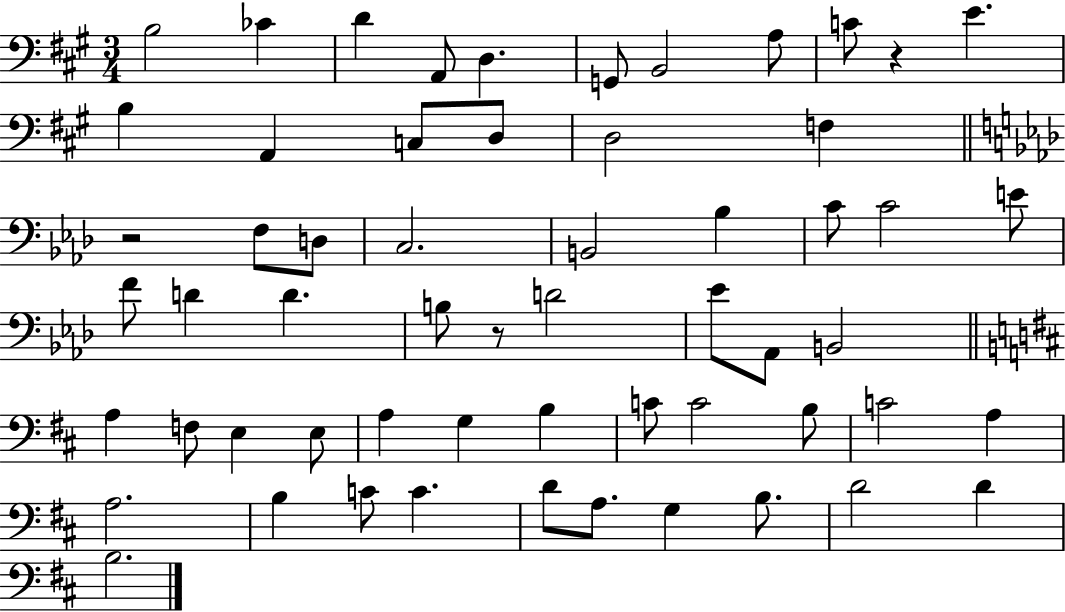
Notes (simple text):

B3/h Cb4/q D4/q A2/e D3/q. G2/e B2/h A3/e C4/e R/q E4/q. B3/q A2/q C3/e D3/e D3/h F3/q R/h F3/e D3/e C3/h. B2/h Bb3/q C4/e C4/h E4/e F4/e D4/q D4/q. B3/e R/e D4/h Eb4/e Ab2/e B2/h A3/q F3/e E3/q E3/e A3/q G3/q B3/q C4/e C4/h B3/e C4/h A3/q A3/h. B3/q C4/e C4/q. D4/e A3/e. G3/q B3/e. D4/h D4/q B3/h.